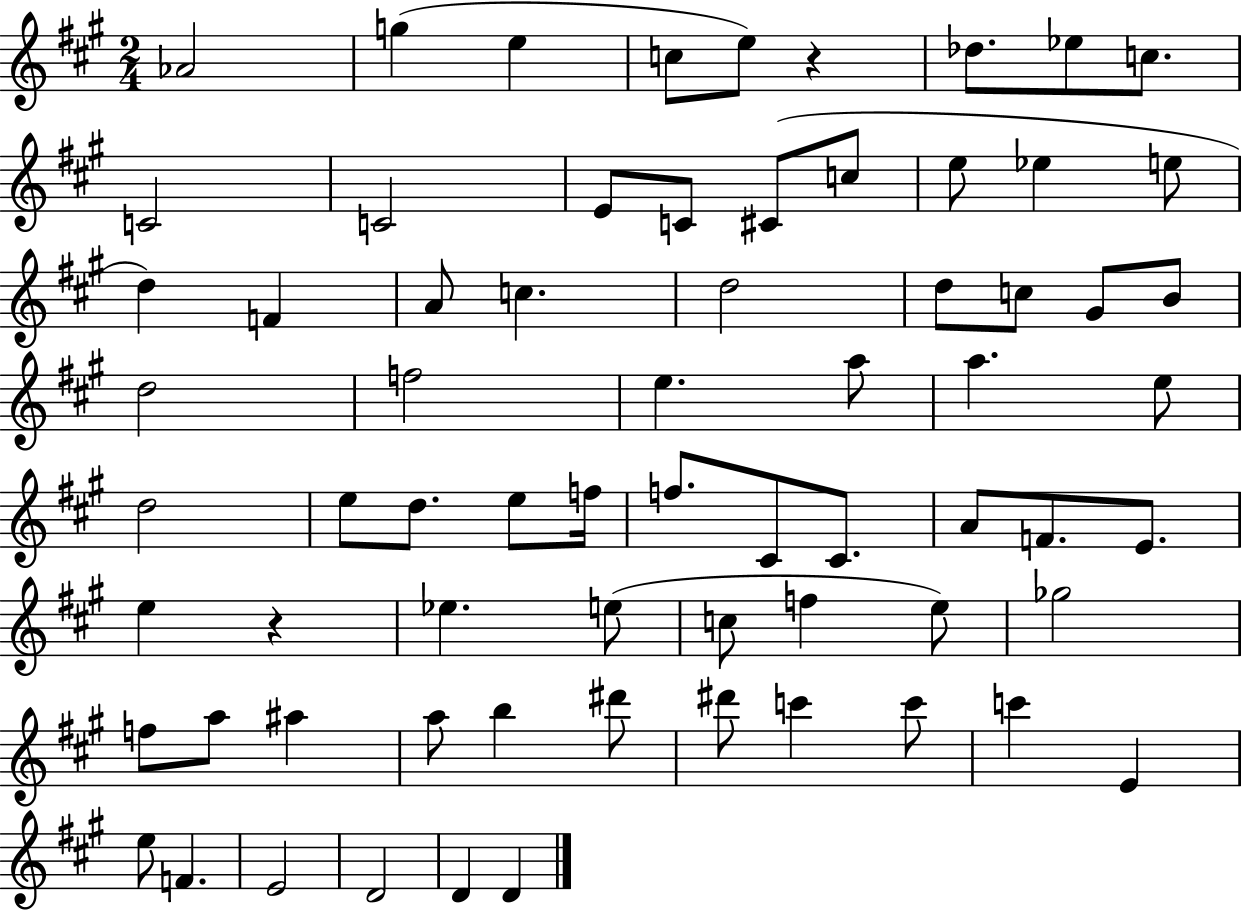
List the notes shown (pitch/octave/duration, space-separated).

Ab4/h G5/q E5/q C5/e E5/e R/q Db5/e. Eb5/e C5/e. C4/h C4/h E4/e C4/e C#4/e C5/e E5/e Eb5/q E5/e D5/q F4/q A4/e C5/q. D5/h D5/e C5/e G#4/e B4/e D5/h F5/h E5/q. A5/e A5/q. E5/e D5/h E5/e D5/e. E5/e F5/s F5/e. C#4/e C#4/e. A4/e F4/e. E4/e. E5/q R/q Eb5/q. E5/e C5/e F5/q E5/e Gb5/h F5/e A5/e A#5/q A5/e B5/q D#6/e D#6/e C6/q C6/e C6/q E4/q E5/e F4/q. E4/h D4/h D4/q D4/q